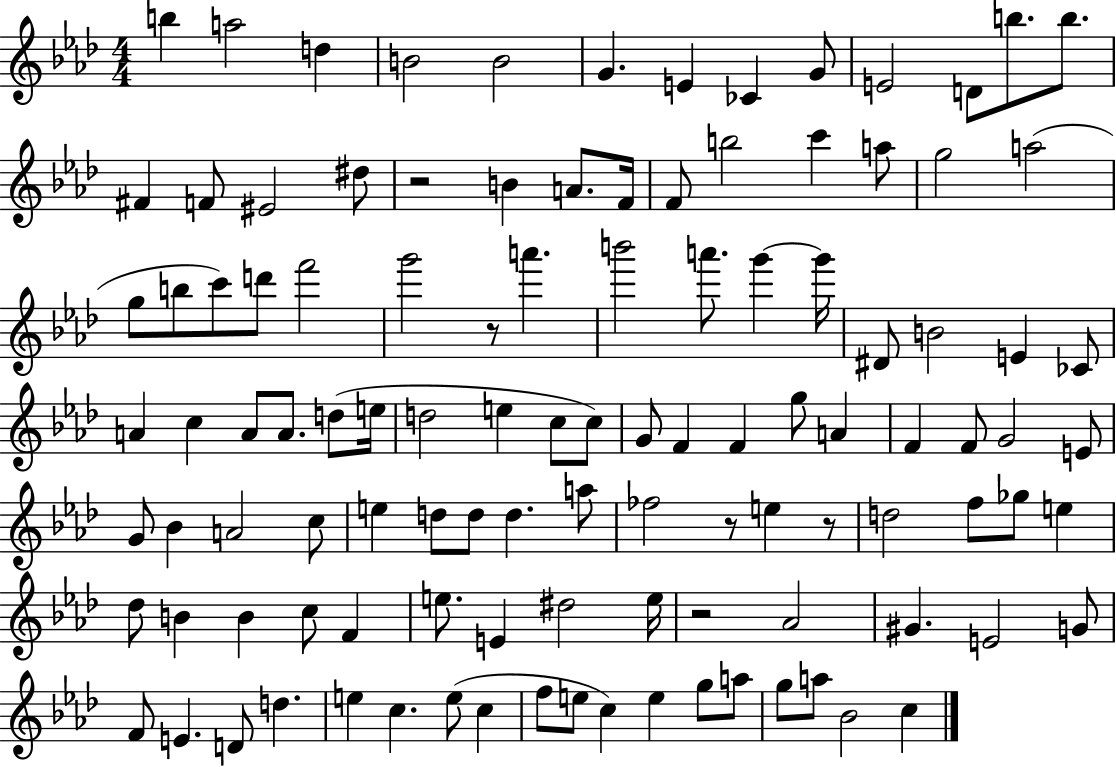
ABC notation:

X:1
T:
M:4/4
L:1/8
K:Ab
=b2 =a4 =d2 | =B4 =B4 | G3 =E2 _C2 G | =E4 =D =b3/2 =b3/2 |
^F2 =F ^E4 ^d | z4 =B2 =A3/2 F/2 | F =b4 c'2 =a | g4 (=a4 |
g =b c') =d' f'4 | g'4 z =a'3 | =b'4 =a'3/2 g'2- g'/2 | ^D =B4 =E2 _C |
=A2 c2 =A =A3/2 (=d =e/2 | =d4 =e2 c c) | G F2 F2 g =A2 | F2 F G4 =E |
G B2 =A4 c | =e2 =d =d =d3 =a | _f4 z =e2 z | =d4 f _g =e2 |
d =B2 =B2 c F2 | =e3/2 =E2 ^d4 =e/2 | z4 A4 | ^G3 =E4 =G |
F =E3 =D =d3 | =e2 c3 (=e c2 | f =e c2) =e2 g =a | g =a B4 c2 |]